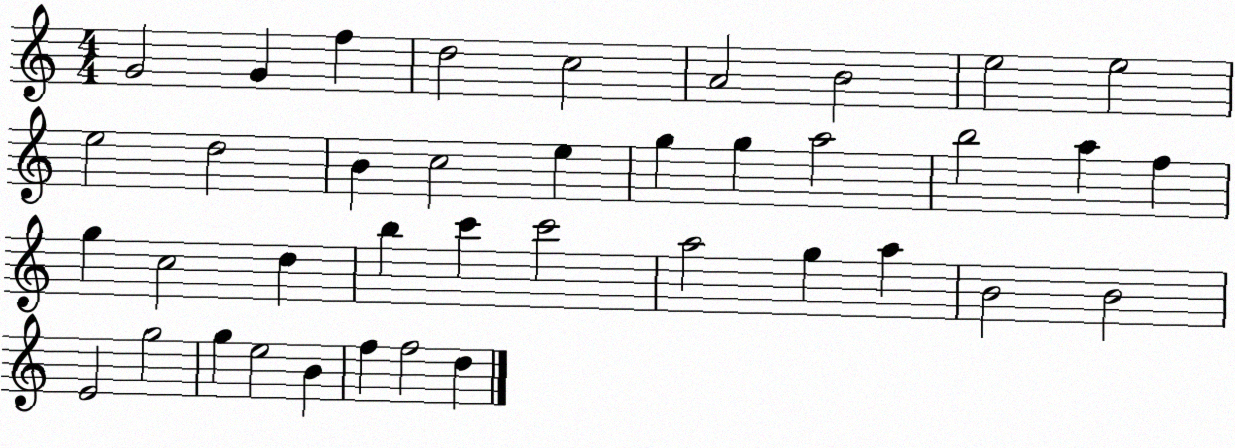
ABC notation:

X:1
T:
M:4/4
L:1/8
K:C
G4 G2 f2 | d4 c4 | A4 B4 | e4 e4 |
e4 d4 | B2 c4 e2 | g2 g2 a4 | b4 a2 f2 |
g2 c4 d2 | b2 c'2 c'4 | a4 g2 a2 | B4 B4 |
E4 g4 | g2 e4 B2 | f2 f4 d2 |]